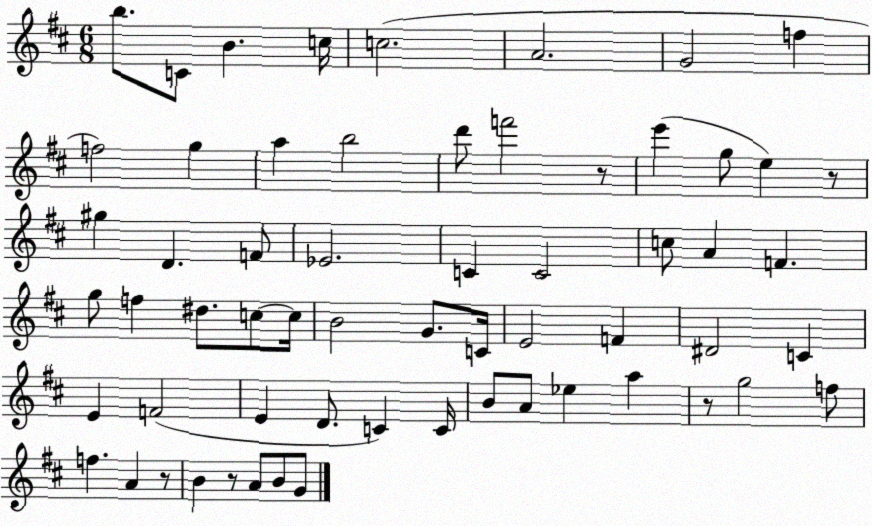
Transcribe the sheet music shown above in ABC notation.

X:1
T:
M:6/8
L:1/8
K:D
b3/2 =C B3 =c/2 | (=c6 | A6 | G4 =f2 |
=f4) g2 | a2 b4 | d' =f'4 z | (e'2 g e2) z |
^g2 D3 =F | _E6 | =C2 =C4 | =c A2 =F3 |
g =f2 ^d3/2 =c- =c/2 | B4 G3/2 =C/2 | E4 =F2 | ^D4 =C2 |
E2 (=F4 | E2 D3/2 =C2) =C/2 | B A _e2 a2 | z g4 =f |
=f3 A2 z | B2 z A B G |]